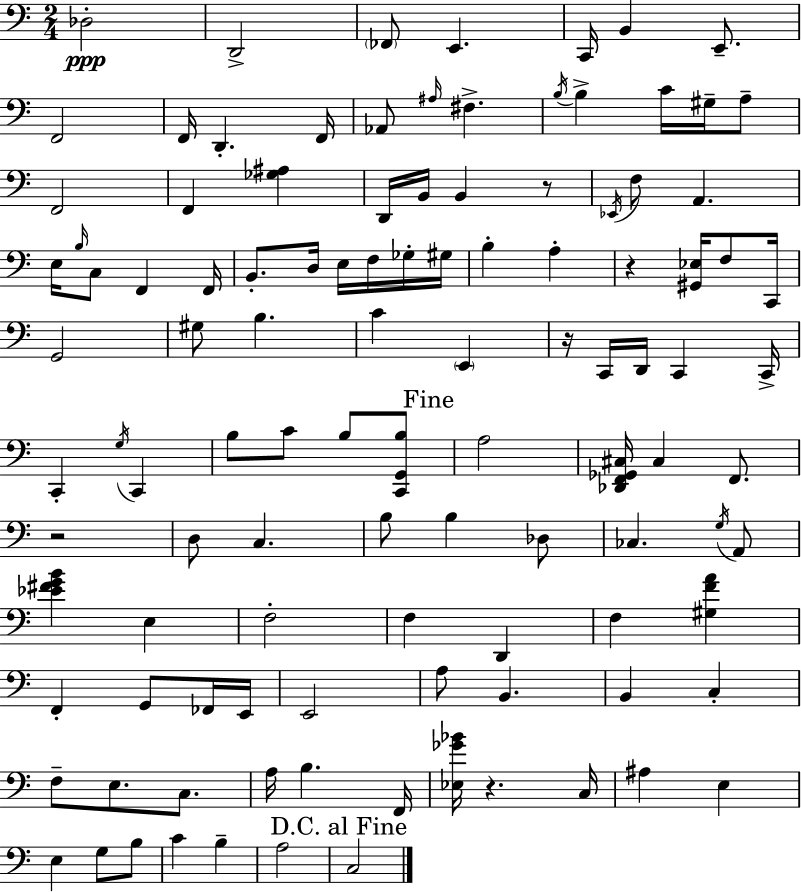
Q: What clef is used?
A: bass